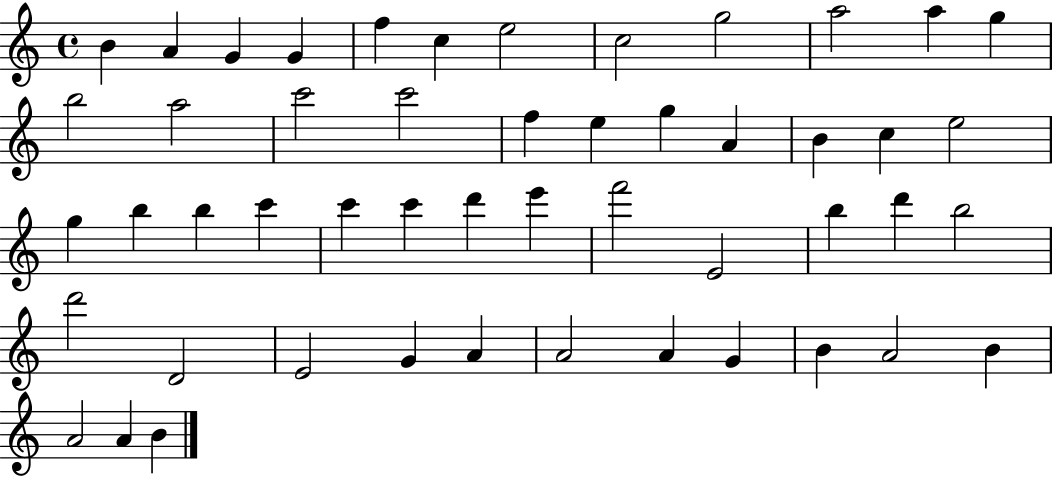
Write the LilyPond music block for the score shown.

{
  \clef treble
  \time 4/4
  \defaultTimeSignature
  \key c \major
  b'4 a'4 g'4 g'4 | f''4 c''4 e''2 | c''2 g''2 | a''2 a''4 g''4 | \break b''2 a''2 | c'''2 c'''2 | f''4 e''4 g''4 a'4 | b'4 c''4 e''2 | \break g''4 b''4 b''4 c'''4 | c'''4 c'''4 d'''4 e'''4 | f'''2 e'2 | b''4 d'''4 b''2 | \break d'''2 d'2 | e'2 g'4 a'4 | a'2 a'4 g'4 | b'4 a'2 b'4 | \break a'2 a'4 b'4 | \bar "|."
}